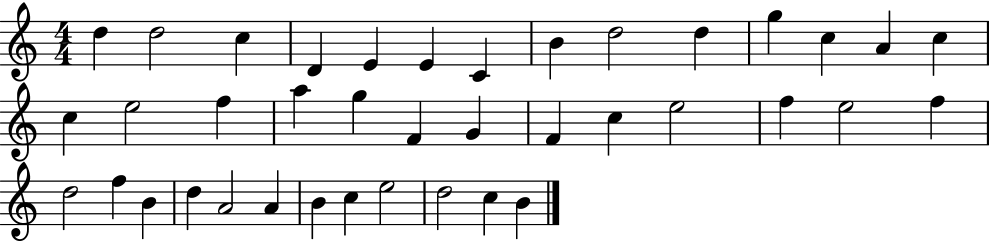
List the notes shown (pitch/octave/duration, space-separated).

D5/q D5/h C5/q D4/q E4/q E4/q C4/q B4/q D5/h D5/q G5/q C5/q A4/q C5/q C5/q E5/h F5/q A5/q G5/q F4/q G4/q F4/q C5/q E5/h F5/q E5/h F5/q D5/h F5/q B4/q D5/q A4/h A4/q B4/q C5/q E5/h D5/h C5/q B4/q